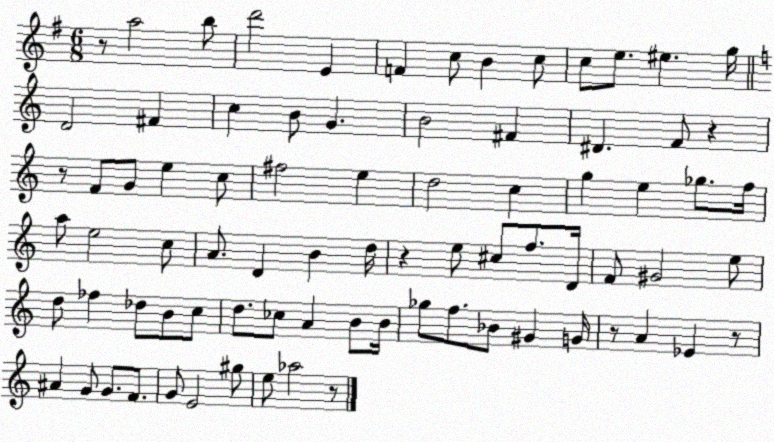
X:1
T:
M:6/8
L:1/8
K:G
z a4 b | d'4 E2 | =F2 c B2 c | c e3/2 ^e3 g/2 ||
K:C
D4 ^F2 | c2 B G3 | B4 ^F2 | ^D3 F z2 |
z F G e2 c | ^f4 e2 | d4 c2 | g2 e2 _g3/2 f/2 |
a e4 c | A3/2 D2 B2 d/2 | z2 e ^c f3/2 D/2 | F ^G4 e |
d _f2 _d B c | d3/2 _c A2 B B/2 | _g f3/2 _B ^G2 =G/2 | z A2 _E2 z |
^A2 G G3/2 F3/2 | G E4 ^g | e _a4 z |]